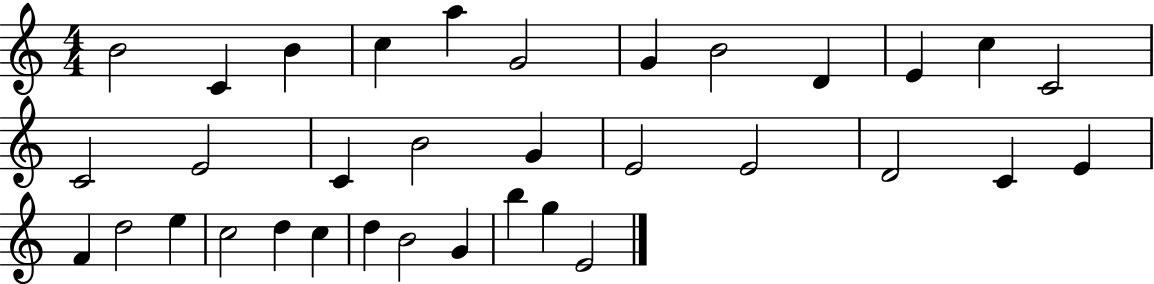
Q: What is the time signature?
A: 4/4